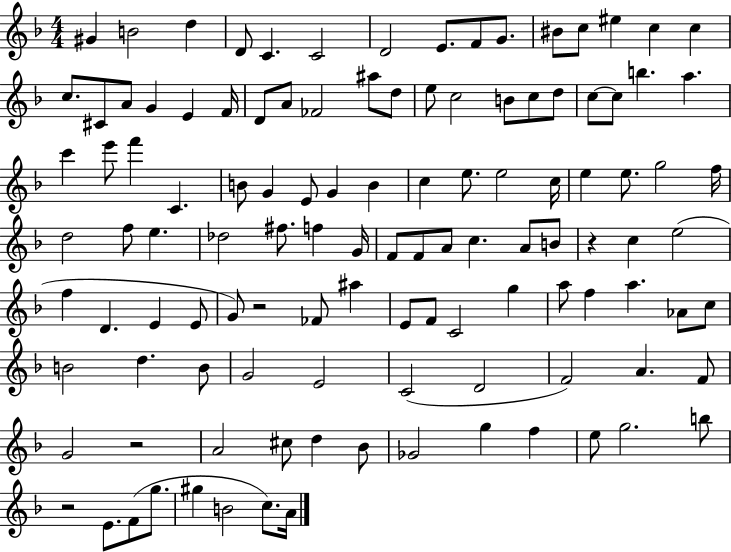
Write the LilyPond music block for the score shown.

{
  \clef treble
  \numericTimeSignature
  \time 4/4
  \key f \major
  gis'4 b'2 d''4 | d'8 c'4. c'2 | d'2 e'8. f'8 g'8. | bis'8 c''8 eis''4 c''4 c''4 | \break c''8. cis'8 a'8 g'4 e'4 f'16 | d'8 a'8 fes'2 ais''8 d''8 | e''8 c''2 b'8 c''8 d''8 | c''8~ c''8 b''4. a''4. | \break c'''4 e'''8 f'''4 c'4. | b'8 g'4 e'8 g'4 b'4 | c''4 e''8. e''2 c''16 | e''4 e''8. g''2 f''16 | \break d''2 f''8 e''4. | des''2 fis''8. f''4 g'16 | f'8 f'8 a'8 c''4. a'8 b'8 | r4 c''4 e''2( | \break f''4 d'4. e'4 e'8 | g'8) r2 fes'8 ais''4 | e'8 f'8 c'2 g''4 | a''8 f''4 a''4. aes'8 c''8 | \break b'2 d''4. b'8 | g'2 e'2 | c'2( d'2 | f'2) a'4. f'8 | \break g'2 r2 | a'2 cis''8 d''4 bes'8 | ges'2 g''4 f''4 | e''8 g''2. b''8 | \break r2 e'8. f'8( g''8. | gis''4 b'2 c''8.) a'16 | \bar "|."
}